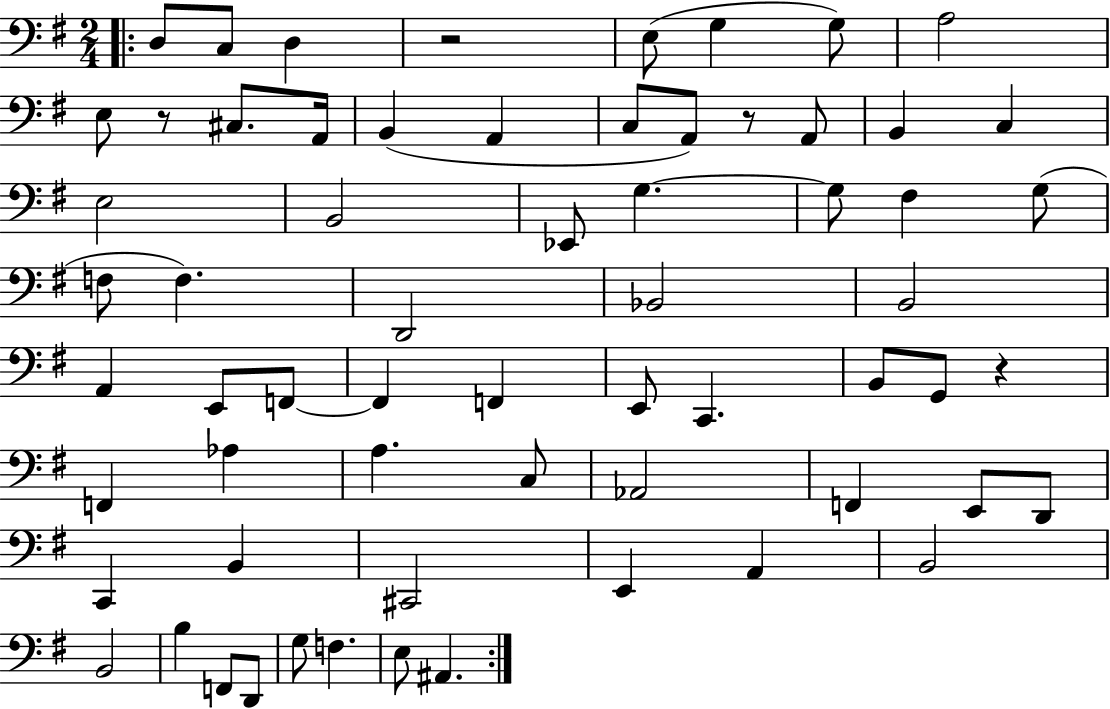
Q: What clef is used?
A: bass